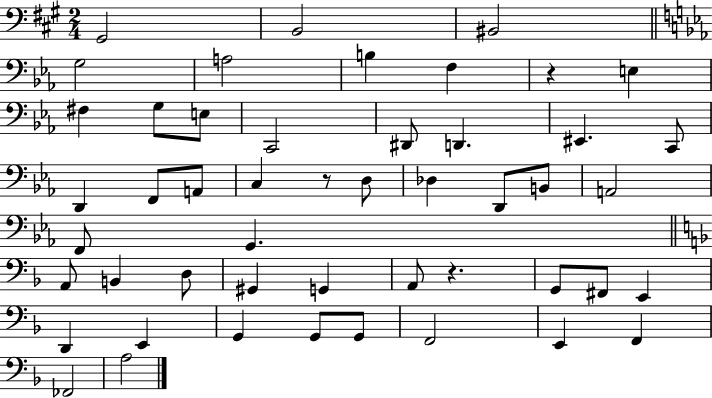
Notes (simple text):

G#2/h B2/h B#2/h G3/h A3/h B3/q F3/q R/q E3/q F#3/q G3/e E3/e C2/h D#2/e D2/q. E#2/q. C2/e D2/q F2/e A2/e C3/q R/e D3/e Db3/q D2/e B2/e A2/h F2/e G2/q. A2/e B2/q D3/e G#2/q G2/q A2/e R/q. G2/e F#2/e E2/q D2/q E2/q G2/q G2/e G2/e F2/h E2/q F2/q Fb2/h A3/h